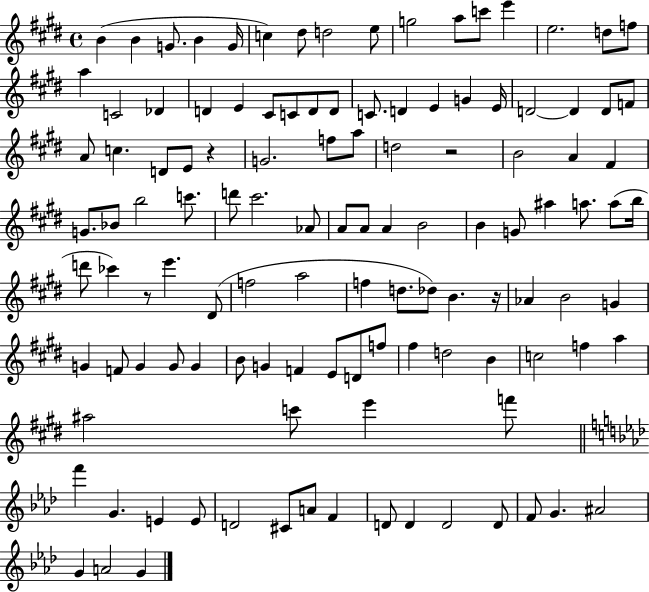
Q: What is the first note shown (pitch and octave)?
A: B4